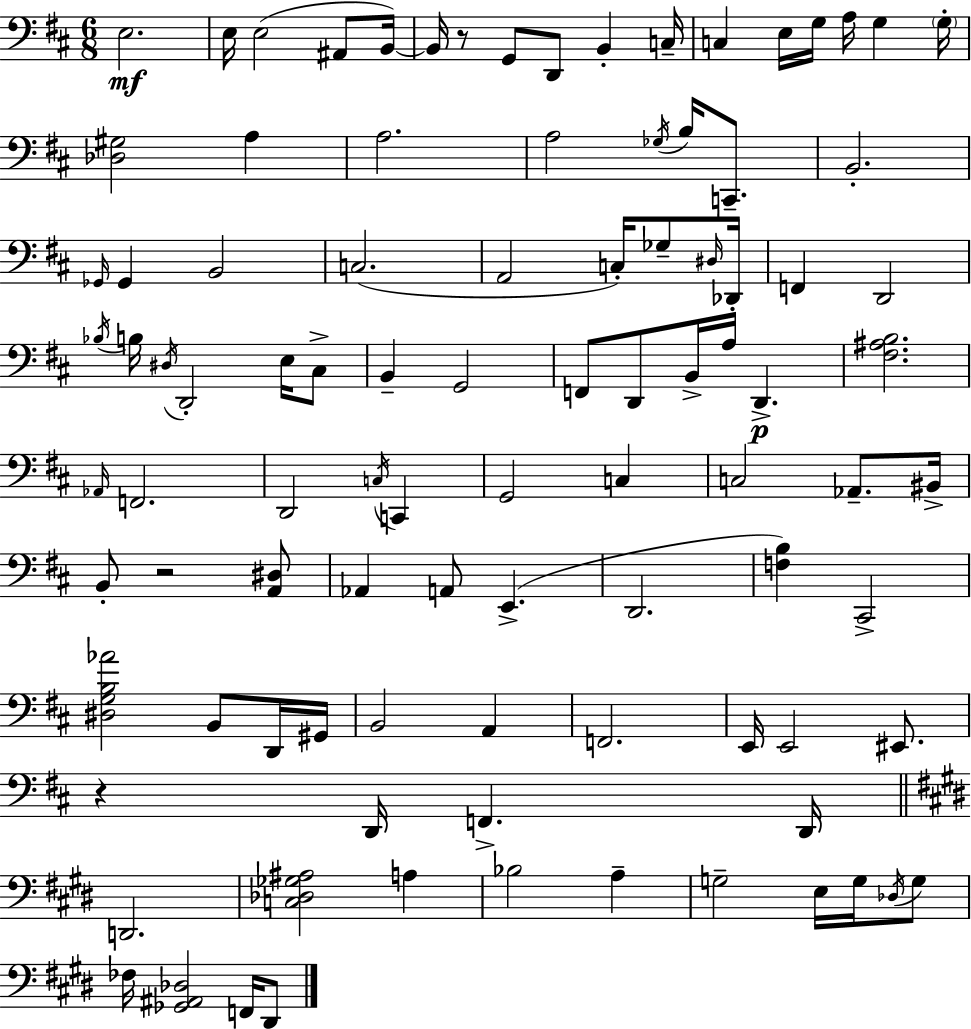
X:1
T:
M:6/8
L:1/8
K:D clef=bass
!mf!E,6 | E,/2 (E,4 ^A,, B,,/2-) | B,,/2 z G,, D,, .B,,2 !tenuto!=C,/2 | =C,2 E,/2 G,/2 A,/2 G,2 .G,/2 |
[_D,^G,]4 A,2 | A,6 | A,4 {/_G,/2} B,/2 !tenuto!=C,,3/2 | .B,,6 |
{_G,,/2} _G,,2 B,,4 | (=C,6 | A,,4 .=C,/2) !tenuto!_G, {^D,/2} ._D,,/2 | =F,,2 D,,4 |
{/_B,/2} =B,/2 {/^D,/2} .=D,,4 E,/2 !accent!C, | !tenuto!B,,2 G,,4 | =F,, D,, !accent!B,,/2 A,/2 !p!!accent!D,,3 | [F,^A,B,]6 |
{_A,,/2} =F,,6 | D,,4 {/=C,/2} =C,,2 | G,,4 =C,2 | =C,4 !tenuto!_A,,3/2 !accent!^B,,/2 |
.B,, z4 [A,,^D,] | _A,,2 =A,, (!accent!E,,3 | D,,6 | [=F,B,]2) !accent!C,,4 |
[^D,G,B,_A]4 B,, =D,,/2 ^G,,/2 | B,,4 A,,2 | =F,,6 | E,,/2 E,,4 ^E,,3/2 |
z2 D,,/2 !accent!=F,,3 D,,/2 ||
K:E clef=bass
=D,,6 | [=C,_D,_G,^A,]4 =A,2 | _B,4 !tenuto!A,2 | !tenuto!=G,4 E,/2 =G,/2 {/_D,/2} =G, |
_F,/2 [_G,,^A,,_D,]4 =F,,/2 ^D,, |]